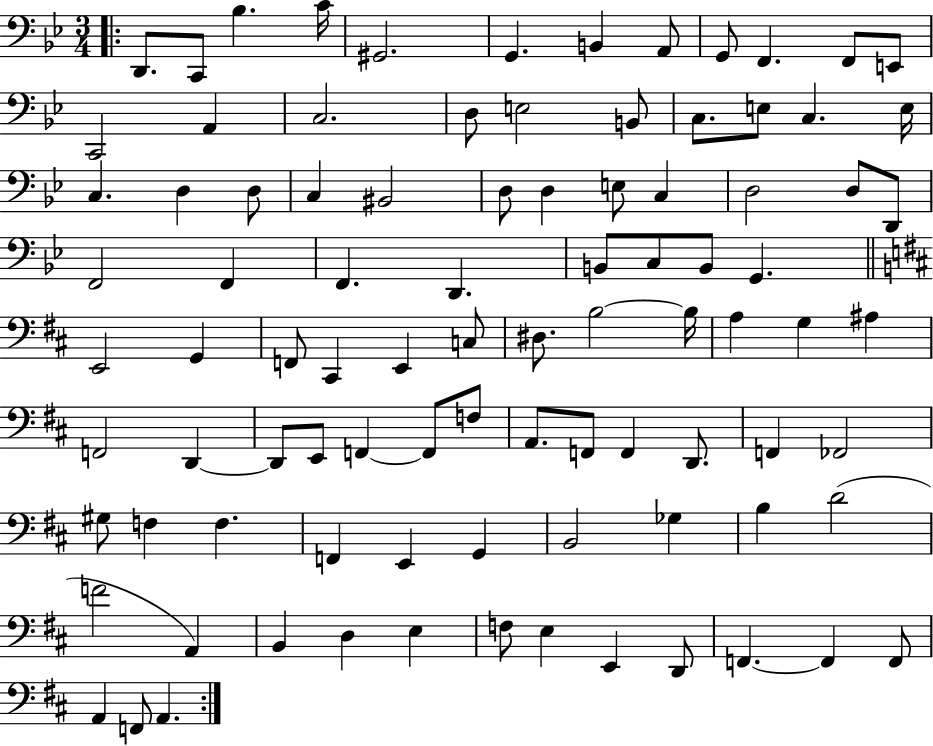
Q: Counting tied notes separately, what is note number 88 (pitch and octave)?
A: F2